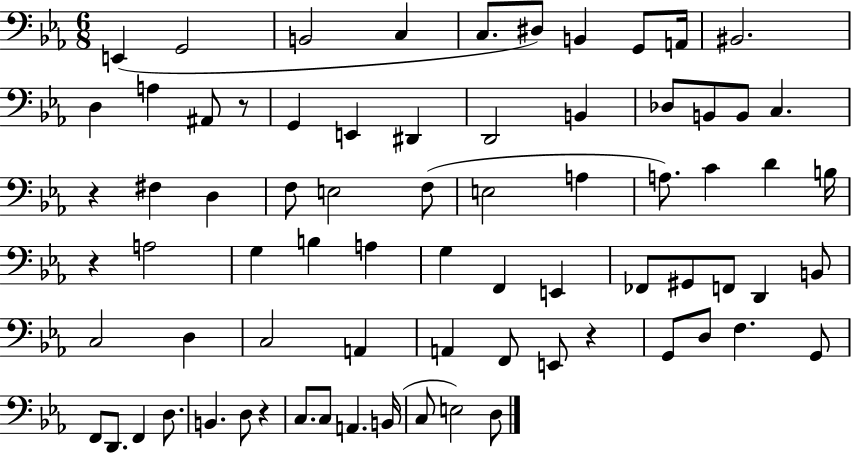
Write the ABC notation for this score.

X:1
T:
M:6/8
L:1/8
K:Eb clef=bass
(=E,,2 G,,4 | =B,,4 C,2 | C,3/2 ^D,) =B,,2 G,, =A,,/2 | ^B,,6 |
D,2 =A,2 ^A,, z | G,,2 =E,,2 ^D,,2 | D,,4 =B,,2 | _D, =B,, =B,, C,3 |
z2 ^F,2 D,2 | F, =E,4 (F, | =E,4 =A,2 | =A,3/2) C2 D2 =B,/2 |
z2 =A,4 | G,2 =B,2 =A,2 | G,2 F,,2 =E,,2 | _F,, ^G,, =F,, D,,2 =B,, |
C,4 D,2 | C,4 =A,,2 | =A,,2 F,, =E,, z2 | G,, D, F,3 G,, |
F,, D,,3/2 F,,2 D,3/2 | =B,,3 D, z2 | C,3/2 C, =A,,3 (=B,,/2 | C, =E,4) D, |]